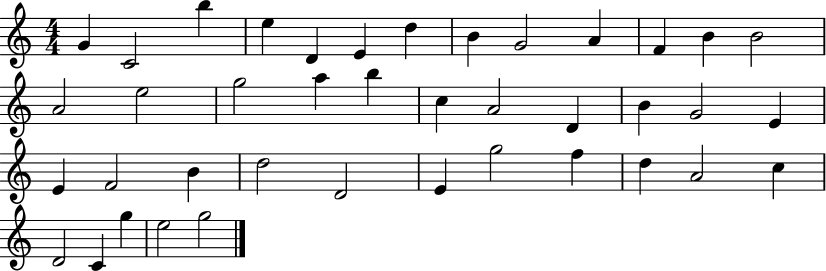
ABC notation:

X:1
T:
M:4/4
L:1/8
K:C
G2 C4 b2 | e2 D2 E2 d2 | B2 G4 A2 | F2 B2 B4 |
A4 e4 | g4 a2 b2 | c2 A4 D2 | B2 G4 E2 |
E2 F4 B2 | d4 D4 | E2 g4 f2 | d2 A4 c2 |
D4 C2 g2 | e4 g4 |]